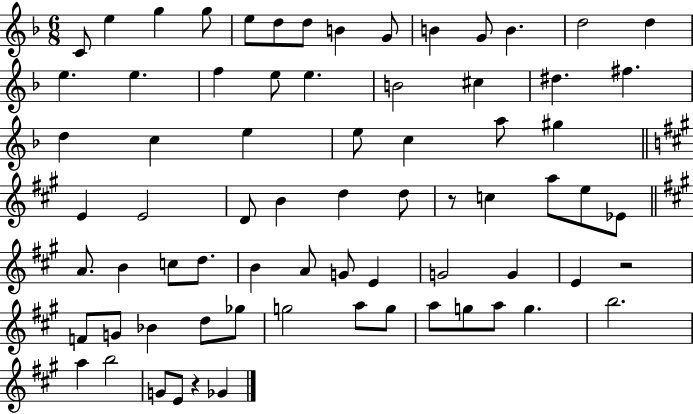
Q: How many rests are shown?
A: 3